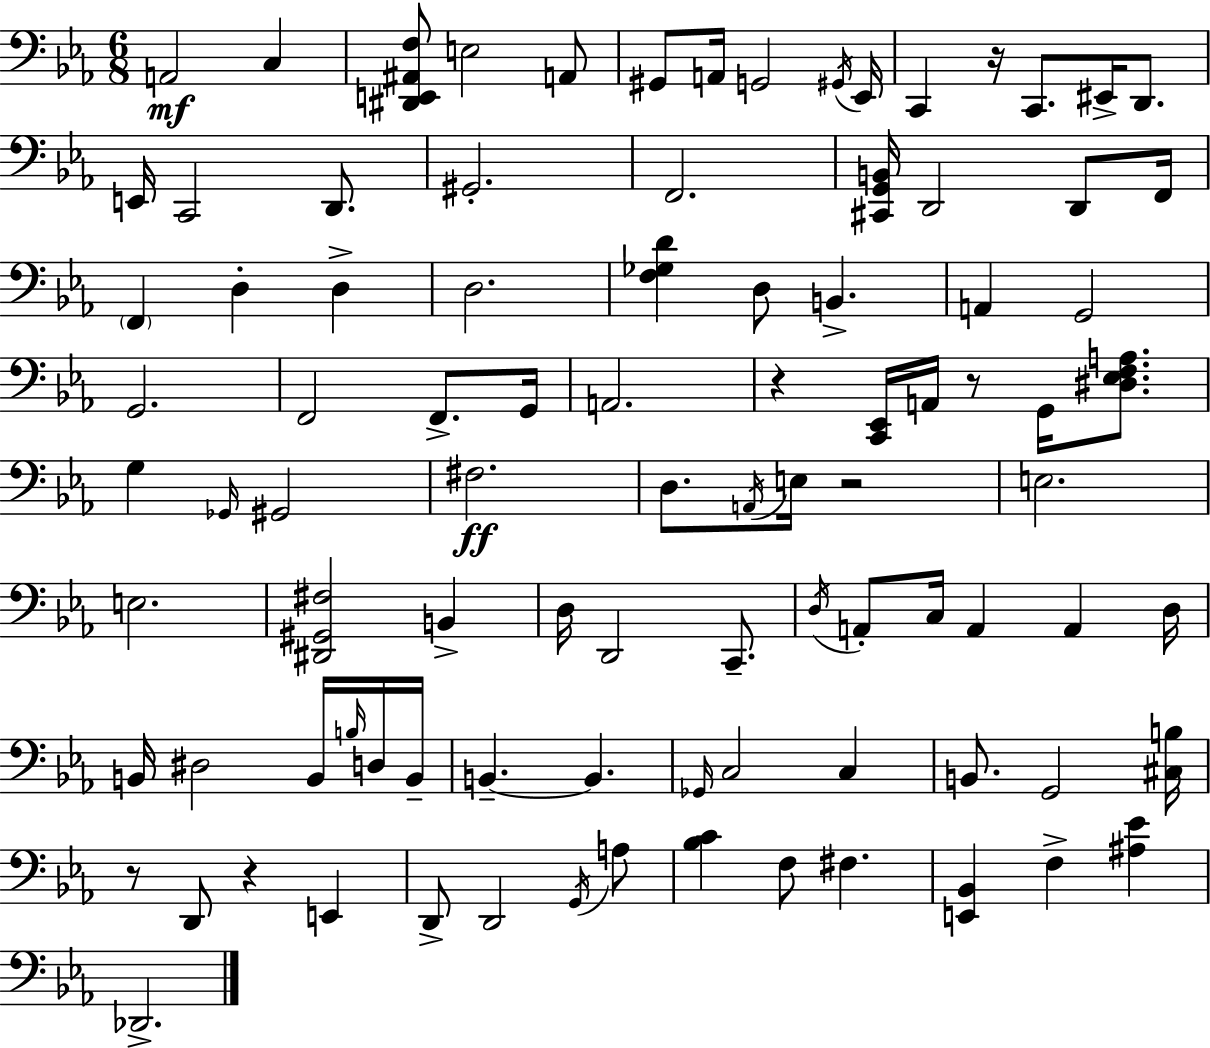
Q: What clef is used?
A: bass